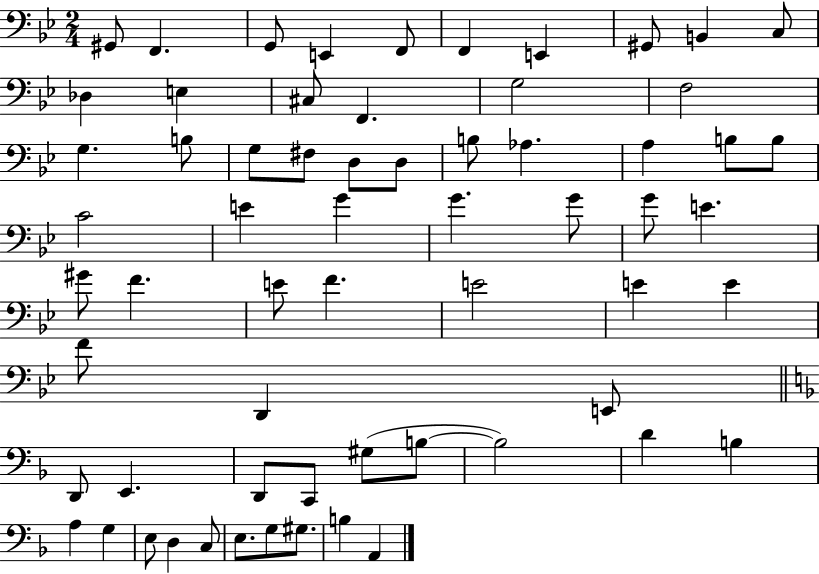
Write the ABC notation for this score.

X:1
T:
M:2/4
L:1/8
K:Bb clef=bass
^G,, F,,3 | G,, =E,,2 F,, | F,,2 =E,,2 | ^G,, =B,,2 C, |
_D,2 =E,2 | ^C, F,,3 | G,4 | F,4 |
G,3 =B, | G, ^F, D, D, | =B, _A,3 | A,2 =B, =B, |
C4 | =E2 G2 | G3 G | G =E3 |
^G F3 | =E F3 | =E4 | =E2 =E2 |
F D,,2 =E,, ||
K:Dm clef=bass
D,, E,,3 | D,, C,, (^G, =B,- | =B,4) | D2 =B,2 |
A,2 G,2 | E, D,2 C, | E,3/2 G, ^G,3/2 | =B,2 A,,2 |]